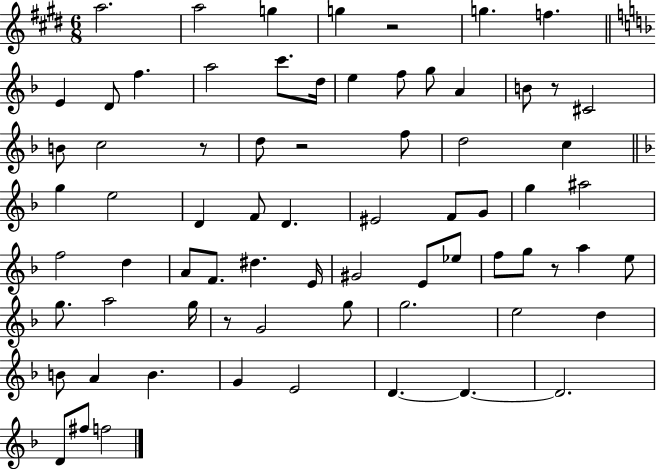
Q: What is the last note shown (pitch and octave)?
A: F5